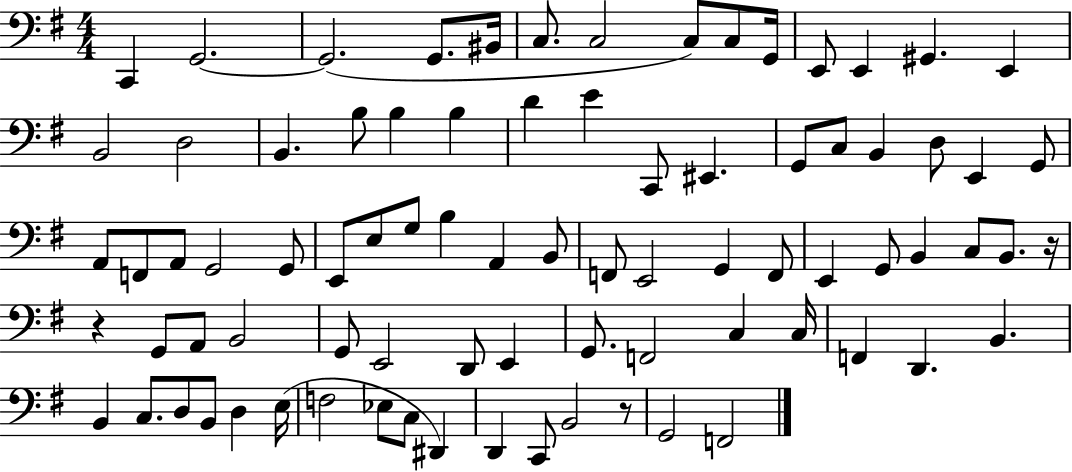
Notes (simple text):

C2/q G2/h. G2/h. G2/e. B#2/s C3/e. C3/h C3/e C3/e G2/s E2/e E2/q G#2/q. E2/q B2/h D3/h B2/q. B3/e B3/q B3/q D4/q E4/q C2/e E#2/q. G2/e C3/e B2/q D3/e E2/q G2/e A2/e F2/e A2/e G2/h G2/e E2/e E3/e G3/e B3/q A2/q B2/e F2/e E2/h G2/q F2/e E2/q G2/e B2/q C3/e B2/e. R/s R/q G2/e A2/e B2/h G2/e E2/h D2/e E2/q G2/e. F2/h C3/q C3/s F2/q D2/q. B2/q. B2/q C3/e. D3/e B2/e D3/q E3/s F3/h Eb3/e C3/e D#2/q D2/q C2/e B2/h R/e G2/h F2/h